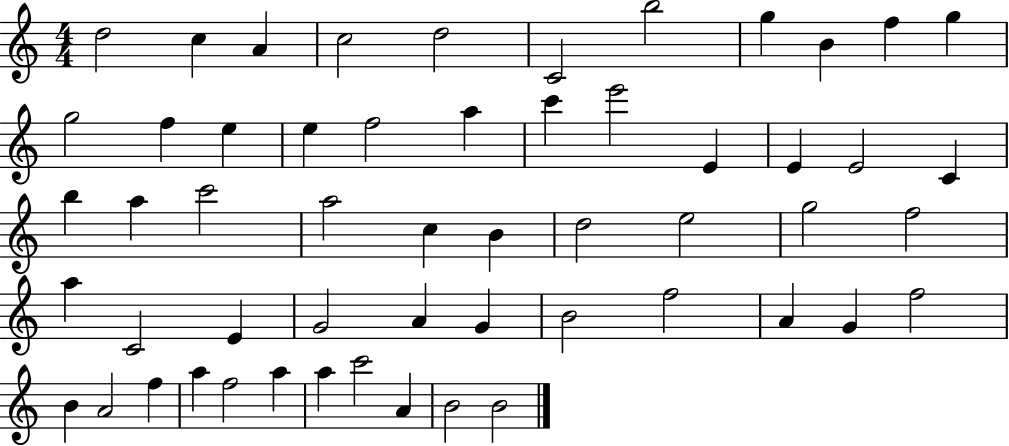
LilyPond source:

{
  \clef treble
  \numericTimeSignature
  \time 4/4
  \key c \major
  d''2 c''4 a'4 | c''2 d''2 | c'2 b''2 | g''4 b'4 f''4 g''4 | \break g''2 f''4 e''4 | e''4 f''2 a''4 | c'''4 e'''2 e'4 | e'4 e'2 c'4 | \break b''4 a''4 c'''2 | a''2 c''4 b'4 | d''2 e''2 | g''2 f''2 | \break a''4 c'2 e'4 | g'2 a'4 g'4 | b'2 f''2 | a'4 g'4 f''2 | \break b'4 a'2 f''4 | a''4 f''2 a''4 | a''4 c'''2 a'4 | b'2 b'2 | \break \bar "|."
}